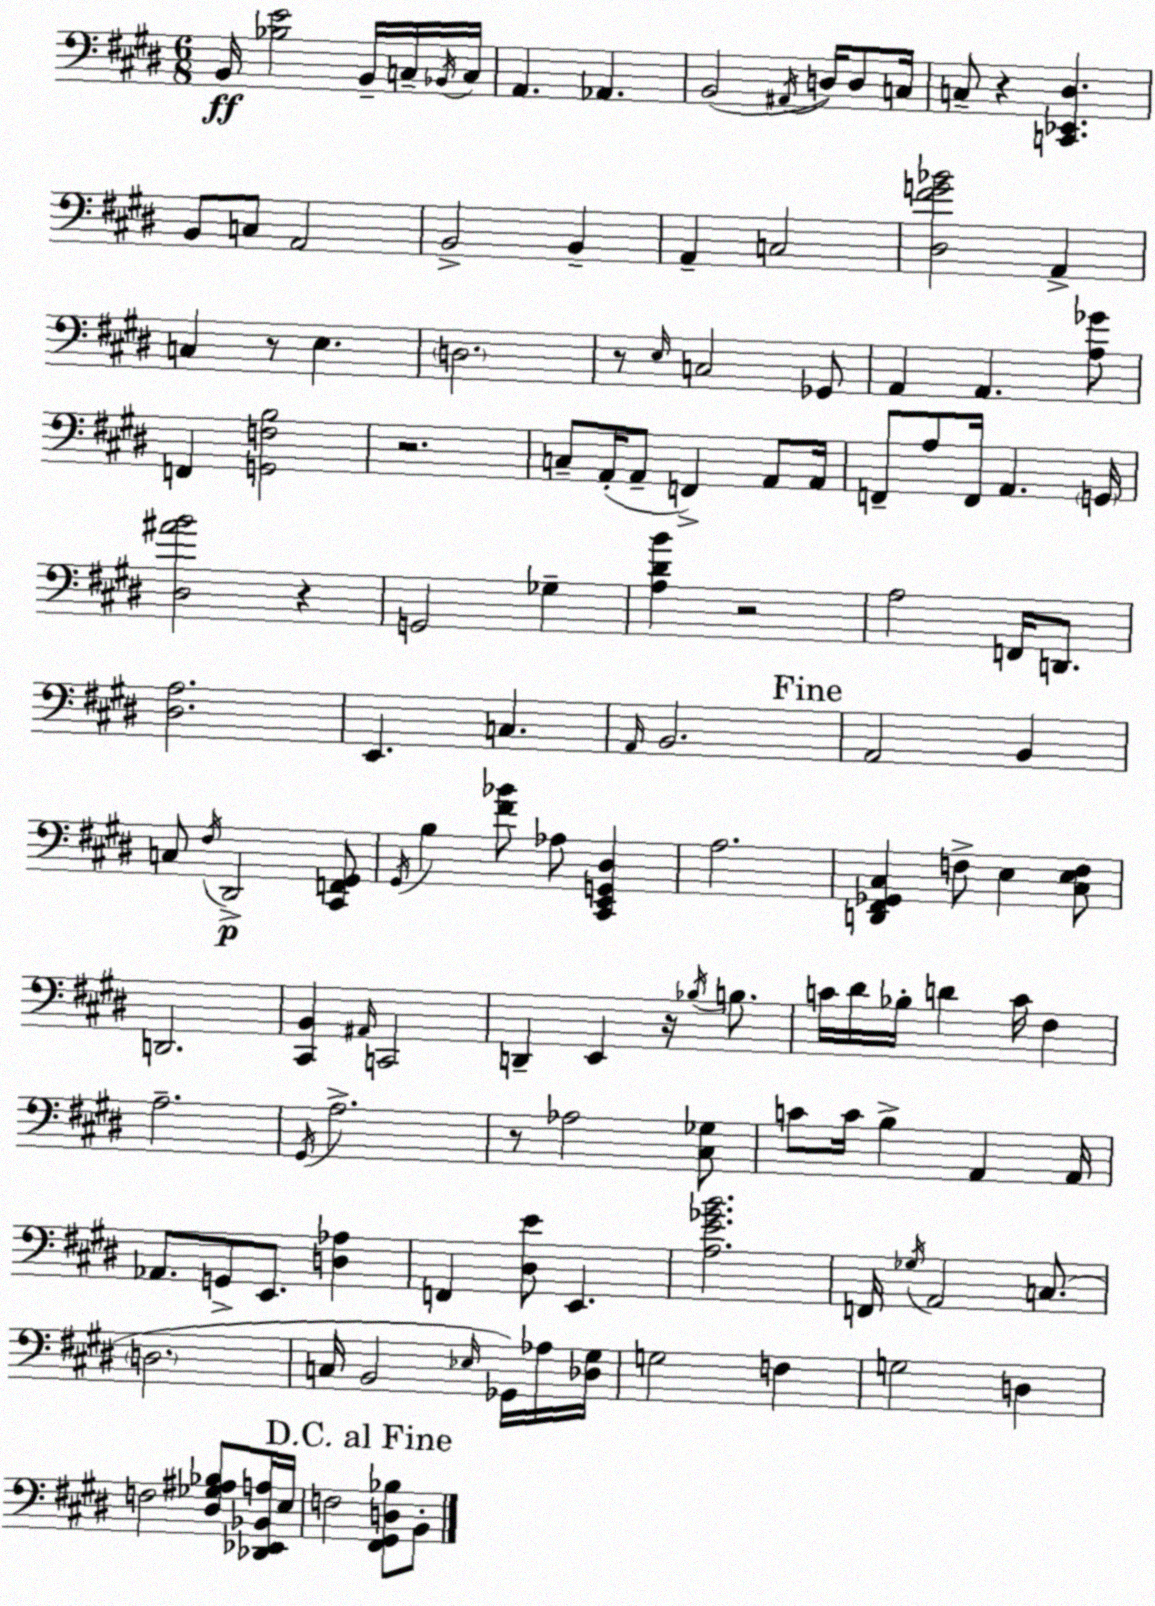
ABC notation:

X:1
T:
M:6/8
L:1/8
K:E clef=bass
!ff!B,,/2 [_B,E]4 !tenuto!=B,,/2 !tenuto!=C,/2 {/_B,,/2} =C,/2 | A,,3 _A,,3 | (B,,4 {/^A,,/2} =D,/2) =D, =C,/2 | !tenuto!=C, z2 [=C,,_E,,D,]3 |
B,, =C, A,,4 | !accent!B,,4 !tenuto!B,,2 | !tenuto!A,,2 =C,4 | [D,F=G_B]4 !accent!A,,2 |
=C,2 z E,3 | =D,6 | z {E,/2} =C,4 _G,, | A,,2 A,,3 [A,_G] |
=F,,2 [=G,,=F,B,]4 | z6 | !tenuto!=C, (.A,,/2 !tenuto!A,, !accent!=F,,2) A,, A,,/2 | !tenuto!=F,, A, =F,,/2 A,,3 =G,,/2 |
[D,^AB]4 z2 | =G,,4 !tenuto!_G,2 | [A,DB]2 z4 | A,4 =F,,/2 =D,,3/2 |
[D,A,]6 | E,,3 =C,3 | {A,,/2} B,,6 "^Fine"| A,,4 B,,2 |
=C, {/F,/2} !p!!accent!D,,4 [^C,,=F,,G,,] | {/G,,/2} B,2 [F_B] _A, [C,,E,,=G,,D,]2 | A,6 | [=D,,F,,_G,,C,]2 !accent!=F, E,2 [C,E,=F,] |
=D,,6 | [C,,B,,]2 {^A,,/2} =C,,4 | !tenuto!=D,,2 E,,2 z/2 {/_B,/2} =B,3/2 | =C/2 D/2 ._B,/2 =D2 =C/2 F,2 |
!tenuto!A,6 | {/G,,/2} !accent!A,6 | z _A,4 [C,_G,] | =C =C/2 !accent!B,2 A,,2 A,,/2 |
_A,,3/2 !accent!=G,, E,,3/2 [=D,_A,]2 | =F,,2 [D,E] E,,3 | [A,E_GB]6 | =F,,/2 {/_G,/2} A,,4 (=C,3/2 |
=D,6 | =C,/2 B,,4 {_E,/2} _G,,/2) _A,/2 [_D,^G,]/2 | =G,4 =F,2 | =G,4 =D,2 |
=F,4 [D,_G,^A,_B,] [_D,,_E,,_B,,=A,]/2 =E,/2 | =F,4 [^F,,G,,=D,_B,] .=B,, "^D.C. al Fine"|]